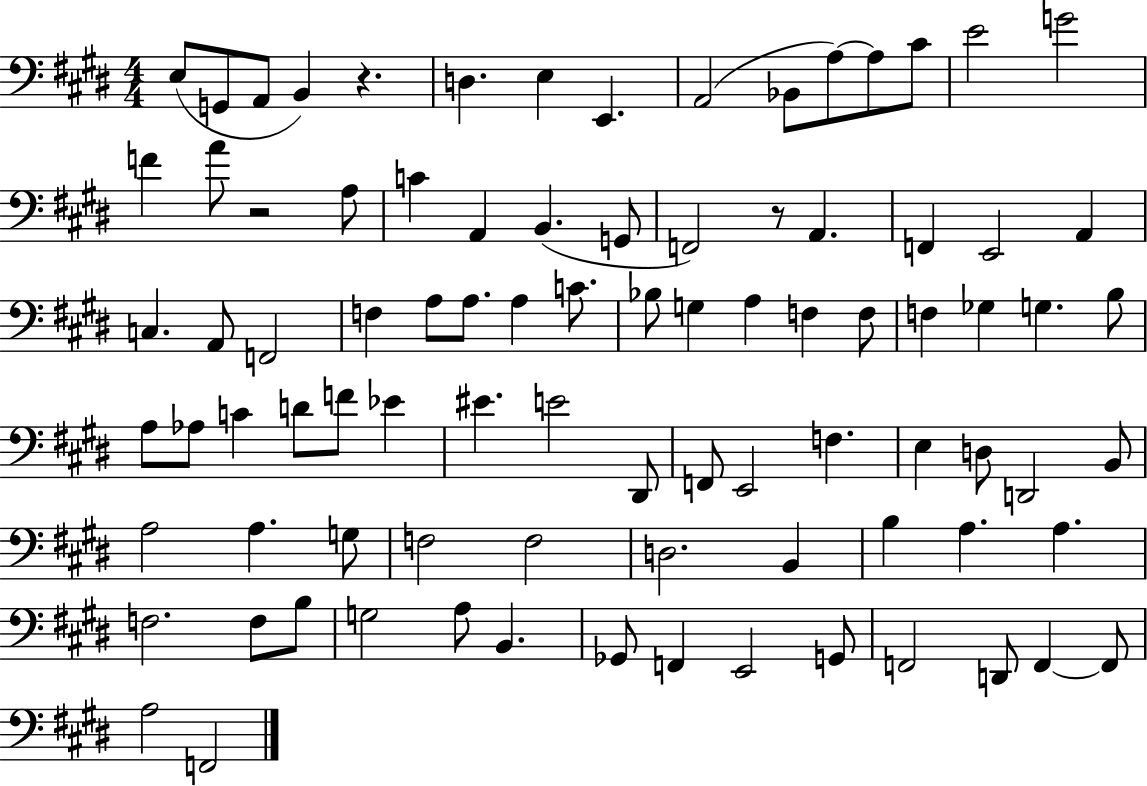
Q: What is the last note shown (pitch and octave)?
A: F2